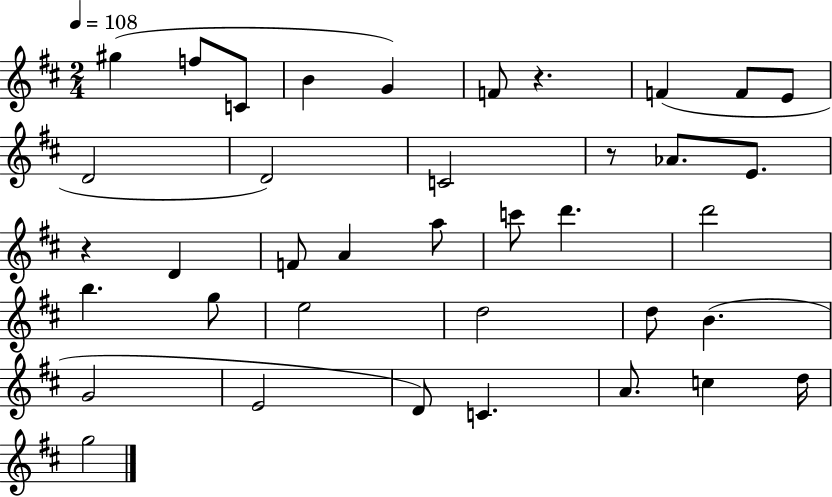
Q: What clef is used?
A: treble